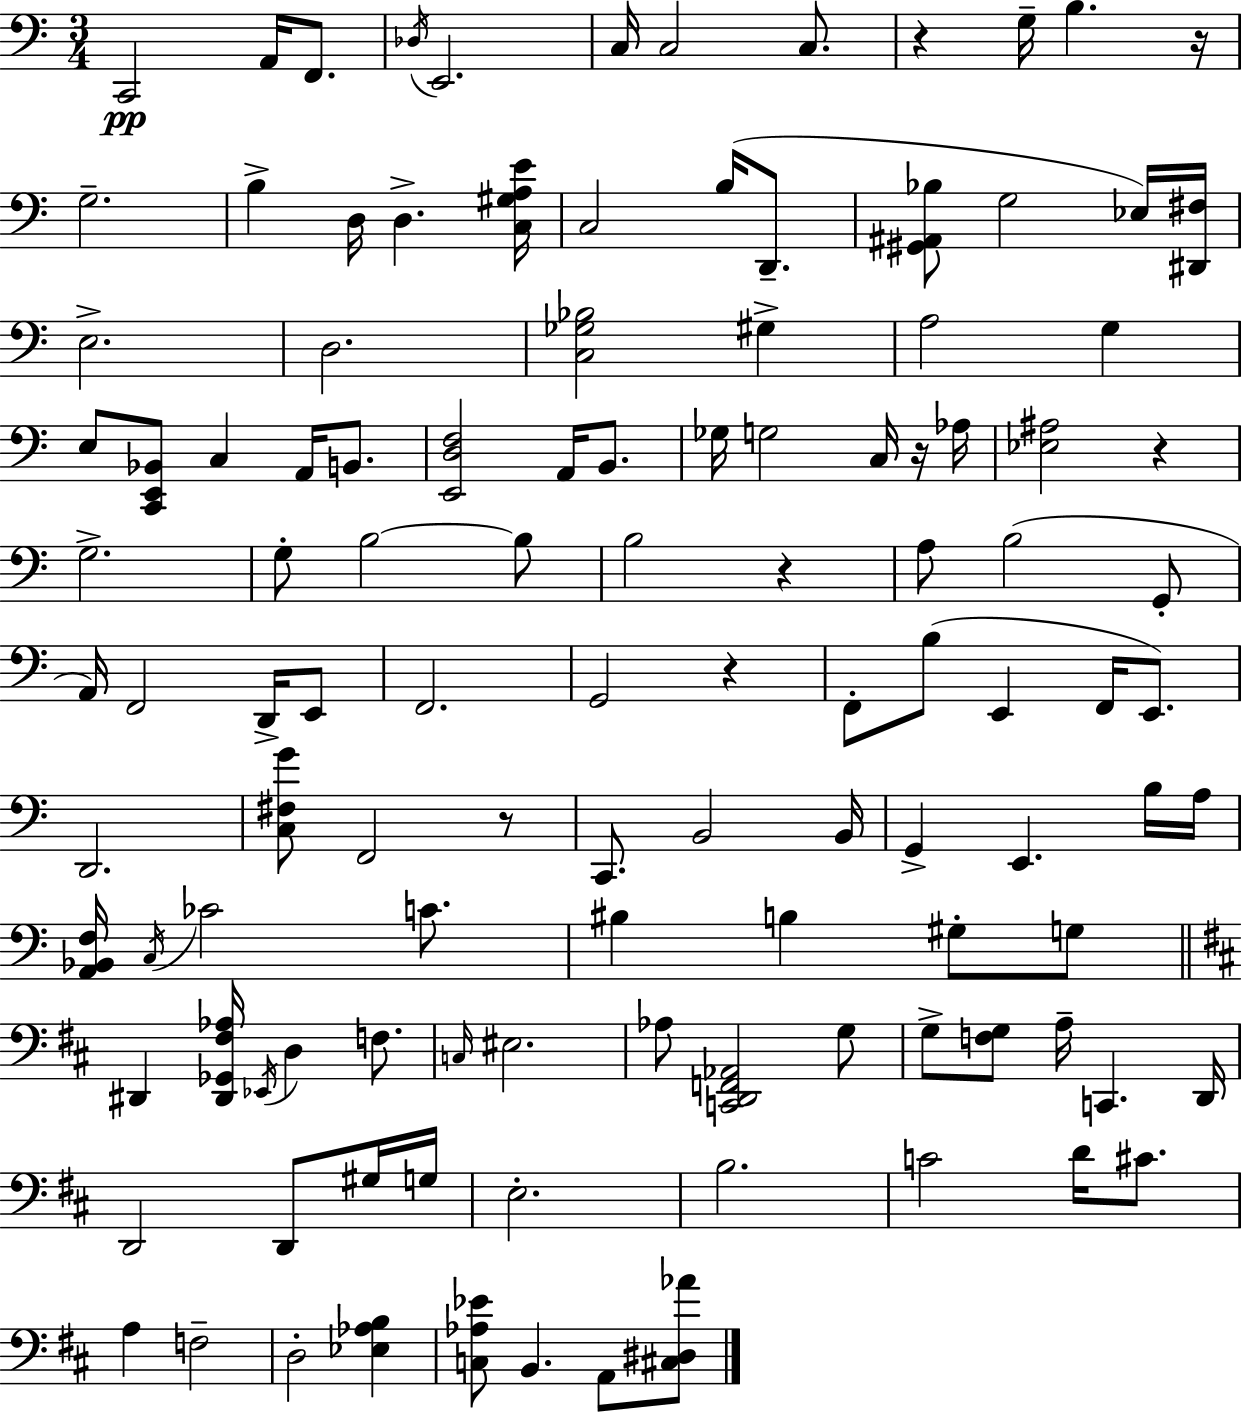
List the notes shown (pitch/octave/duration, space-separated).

C2/h A2/s F2/e. {Db3/s} E2/h. C3/s C3/h C3/e. R/q G3/s B3/q. R/s G3/h. B3/q D3/s D3/q. [C3,G#3,A3,E4]/s C3/h B3/s D2/e. [G#2,A#2,Bb3]/e G3/h Eb3/s [D#2,F#3]/s E3/h. D3/h. [C3,Gb3,Bb3]/h G#3/q A3/h G3/q E3/e [C2,E2,Bb2]/e C3/q A2/s B2/e. [E2,D3,F3]/h A2/s B2/e. Gb3/s G3/h C3/s R/s Ab3/s [Eb3,A#3]/h R/q G3/h. G3/e B3/h B3/e B3/h R/q A3/e B3/h G2/e A2/s F2/h D2/s E2/e F2/h. G2/h R/q F2/e B3/e E2/q F2/s E2/e. D2/h. [C3,F#3,G4]/e F2/h R/e C2/e. B2/h B2/s G2/q E2/q. B3/s A3/s [A2,Bb2,F3]/s {C3/s} Cb4/h C4/e. B#3/q B3/q G#3/e G3/e D#2/q [D#2,Gb2,F#3,Ab3]/s {Eb2/s} D3/q F3/e. {C3/s} E#3/h. Ab3/e [C2,D2,F2,Ab2]/h G3/e G3/e [F3,G3]/e A3/s C2/q. D2/s D2/h D2/e G#3/s G3/s E3/h. B3/h. C4/h D4/s C#4/e. A3/q F3/h D3/h [Eb3,Ab3,B3]/q [C3,Ab3,Eb4]/e B2/q. A2/e [C#3,D#3,Ab4]/e